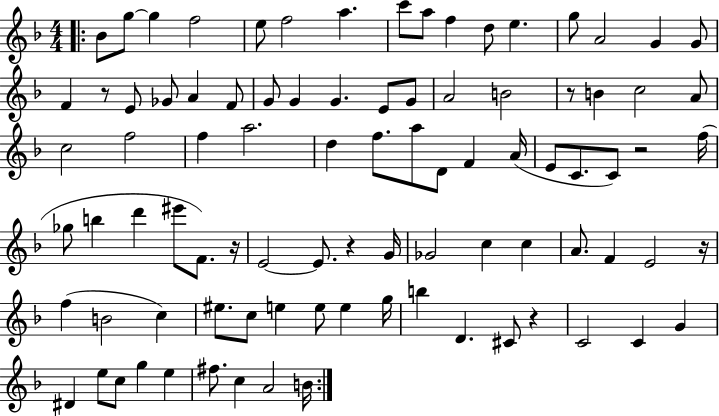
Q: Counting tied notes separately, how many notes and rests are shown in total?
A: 90